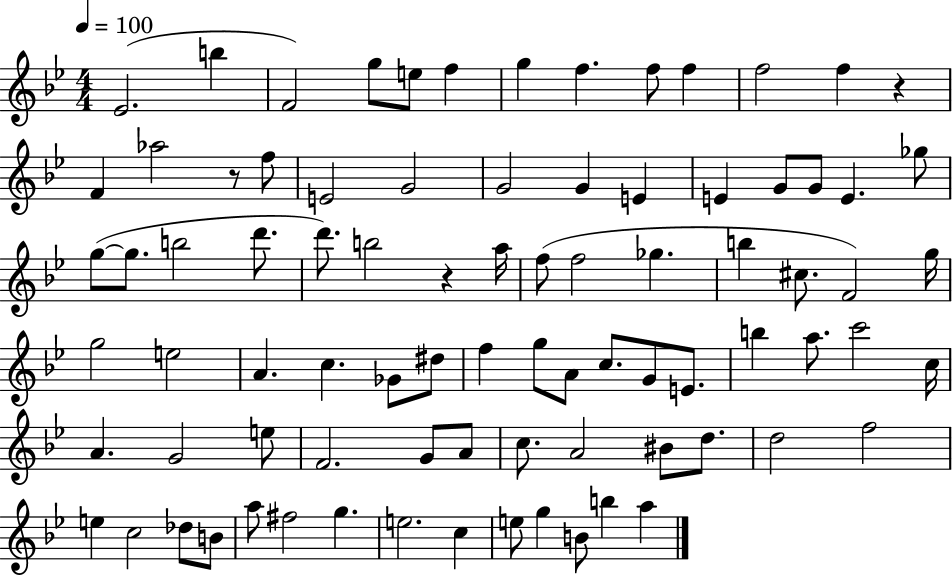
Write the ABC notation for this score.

X:1
T:
M:4/4
L:1/8
Q:1/4=100
K:Bb
(E6 =b2 | F4) g =e f2 | g2 f3 f f2 | f4 f2 z2 |
F2 _a4 z f | =E4 G4 | G4 G2 =E2 | =E2 G G =E3 _g |
(g- g3/2 =b4 d'3/2 | d'3/2) =b4 z2 a/2 | (f f4 _g3 | =b2 ^c3/2 F4) g/2 |
g4 =e4 | A3 c3 _G ^d | f2 g A c3/2 G =E3/2 | =b2 a3/2 c'4 c/2 |
A3 G4 =e | F6 G A | c3/2 A4 ^B d3/2 | d4 f4 |
=e2 c4 _d =B | a ^f4 g3 | =e6 c2 | =e g2 =B =b2 a2 |]